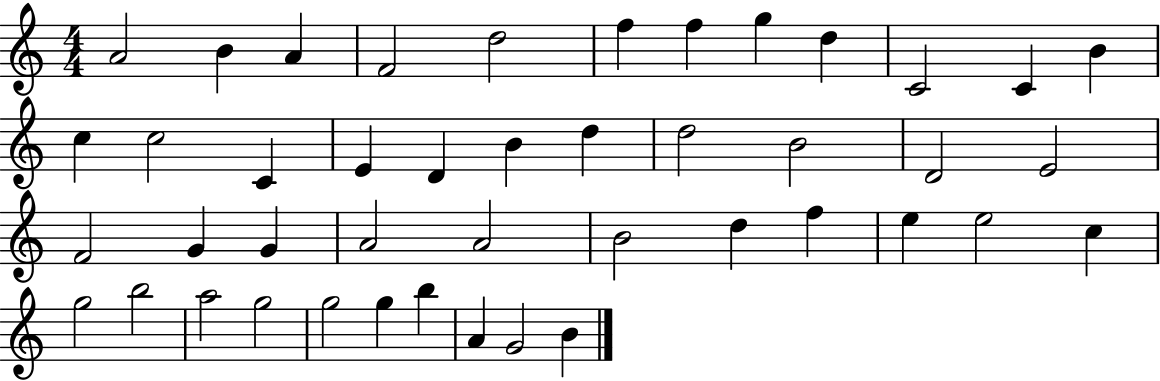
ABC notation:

X:1
T:
M:4/4
L:1/8
K:C
A4 B2 A2 | F4 d4 | f2 f2 g2 d2 | C4 C2 B2 |
c2 c4 C2 | E2 D2 B2 d2 | d4 B4 | D4 E4 |
F4 G2 G2 | A4 A4 | B4 d2 f2 | e2 e4 c2 |
g4 b4 | a4 g4 | g4 g2 b2 | A2 G4 B2 |]